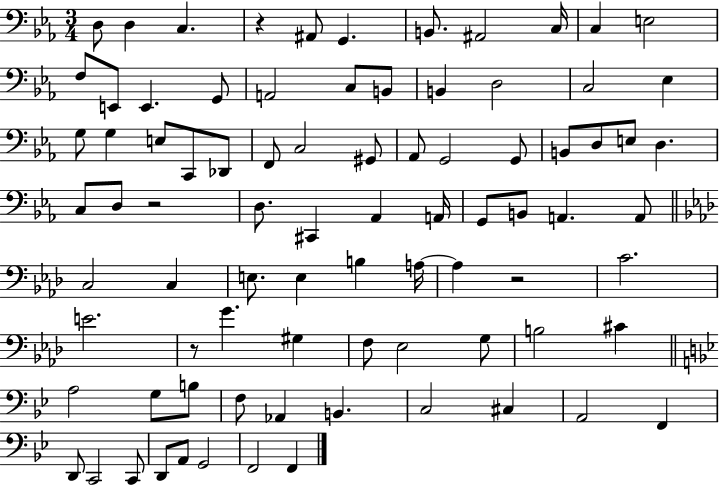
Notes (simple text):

D3/e D3/q C3/q. R/q A#2/e G2/q. B2/e. A#2/h C3/s C3/q E3/h F3/e E2/e E2/q. G2/e A2/h C3/e B2/e B2/q D3/h C3/h Eb3/q G3/e G3/q E3/e C2/e Db2/e F2/e C3/h G#2/e Ab2/e G2/h G2/e B2/e D3/e E3/e D3/q. C3/e D3/e R/h D3/e. C#2/q Ab2/q A2/s G2/e B2/e A2/q. A2/e C3/h C3/q E3/e. E3/q B3/q A3/s A3/q R/h C4/h. E4/h. R/e G4/q. G#3/q F3/e Eb3/h G3/e B3/h C#4/q A3/h G3/e B3/e F3/e Ab2/q B2/q. C3/h C#3/q A2/h F2/q D2/e C2/h C2/e D2/e A2/e G2/h F2/h F2/q